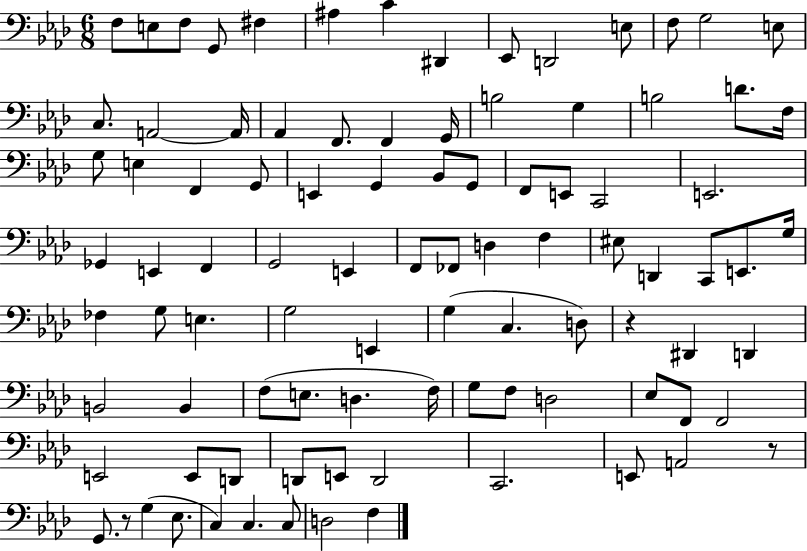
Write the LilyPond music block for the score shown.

{
  \clef bass
  \numericTimeSignature
  \time 6/8
  \key aes \major
  f8 e8 f8 g,8 fis4 | ais4 c'4 dis,4 | ees,8 d,2 e8 | f8 g2 e8 | \break c8. a,2~ a,16 | aes,4 f,8. f,4 g,16 | b2 g4 | b2 d'8. f16 | \break g8 e4 f,4 g,8 | e,4 g,4 bes,8 g,8 | f,8 e,8 c,2 | e,2. | \break ges,4 e,4 f,4 | g,2 e,4 | f,8 fes,8 d4 f4 | eis8 d,4 c,8 e,8. g16 | \break fes4 g8 e4. | g2 e,4 | g4( c4. d8) | r4 dis,4 d,4 | \break b,2 b,4 | f8( e8. d4. f16) | g8 f8 d2 | ees8 f,8 f,2 | \break e,2 e,8 d,8 | d,8 e,8 d,2 | c,2. | e,8 a,2 r8 | \break g,8. r8 g4( ees8. | c4) c4. c8 | d2 f4 | \bar "|."
}